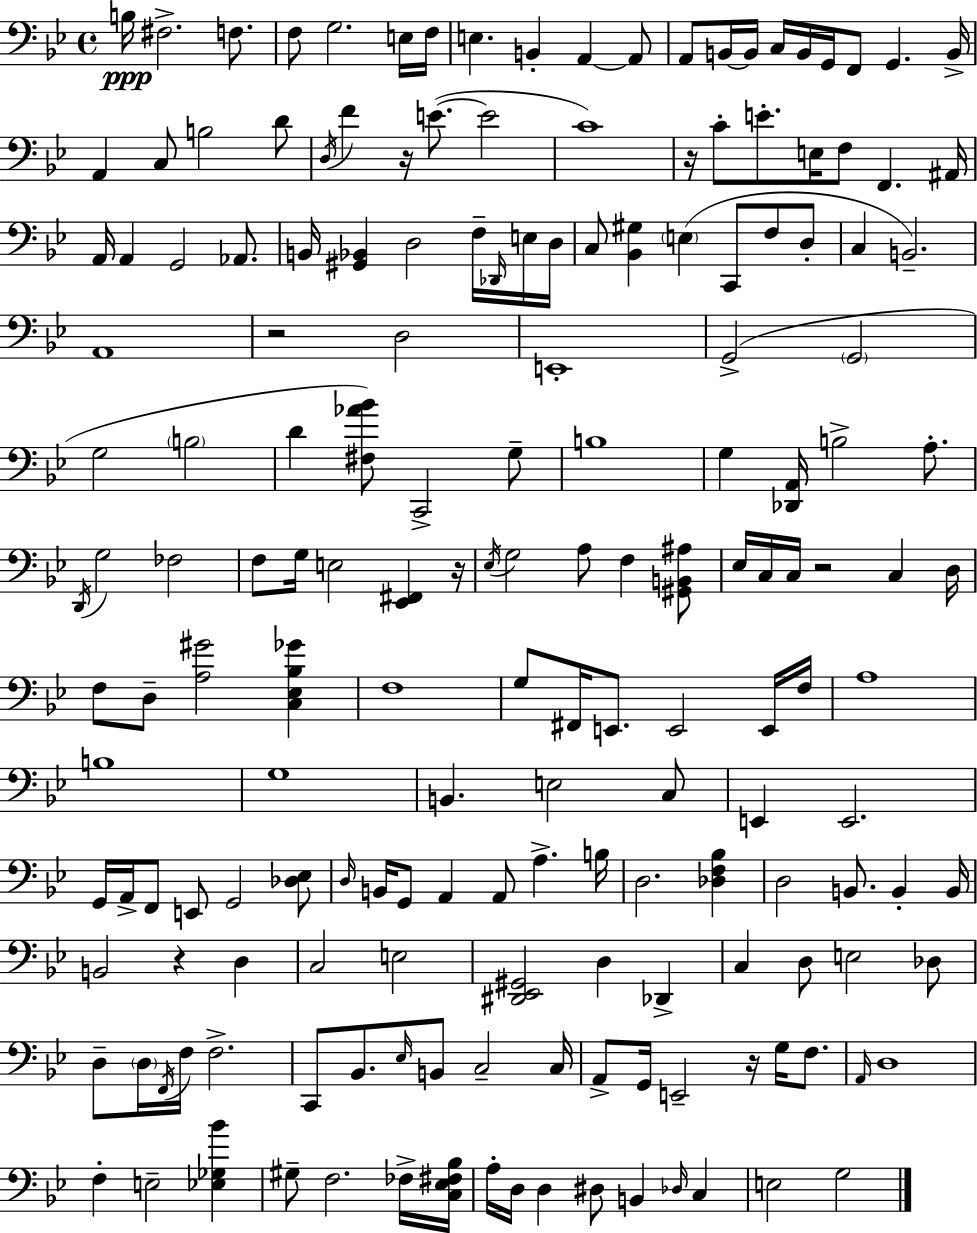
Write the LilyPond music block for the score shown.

{
  \clef bass
  \time 4/4
  \defaultTimeSignature
  \key bes \major
  b16\ppp fis2.-> f8. | f8 g2. e16 f16 | e4. b,4-. a,4~ a,8 | a,8 b,16~ b,16 c16 b,16 g,16 f,8 g,4. b,16-> | \break a,4 c8 b2 d'8 | \acciaccatura { d16 } f'4 r16 e'8.~( e'2 | c'1) | r16 c'8-. e'8.-. e16 f8 f,4. ais,16 | \break a,16 a,4 g,2 aes,8. | b,16 <gis, bes,>4 d2 f16-- \grace { des,16 } e16 d16 | c8 <bes, gis>4 \parenthesize e4( c,8 f8 d8-. | c4 b,2.--) | \break a,1 | r2 d2 | e,1-. | g,2->( \parenthesize g,2 | \break g2 \parenthesize b2 | d'4 <fis aes' bes'>8) c,2-> g8-- | b1 | g4 <des, a,>16 b2-> a8.-. | \break \acciaccatura { d,16 } g2 fes2 | f8 g16 e2 <ees, fis,>4 r16 | \acciaccatura { ees16 } g2 a8 f4 <gis, b, ais>8 | ees16 c16 c16 r2 c4 d16 | \break f8 d8-- <a gis'>2 <c ees bes ges'>4 | f1 | g8 fis,16 e,8. e,2 e,16 f16 | a1 | \break b1 | g1 | b,4. e2 c8 | e,4 e,2. | \break g,16 a,16-> f,8 e,8 g,2 <des ees>8 | \grace { d16 } b,16 g,8 a,4 a,8 a4.-> b16 | d2. <des f bes>4 | d2 b,8. b,4-. b,16 | \break b,2 r4 d4 | c2 e2 | <dis, ees, gis,>2 d4 des,4-> | c4 d8 e2 des8 | \break d8-- \parenthesize d16 \acciaccatura { f,16 } f16 f2.-> | c,8 bes,8. \grace { ees16 } b,8 c2-- c16 | a,8-> g,16 e,2-- r16 g16 f8. | \grace { a,16 } d1 | \break f4-. e2-- <ees ges bes'>4 | gis8-- f2. fes16-> <c ees fis bes>16 | a16-. d16 d4 dis8 b,4 \grace { des16 } c4 | e2 g2 | \break \bar "|."
}